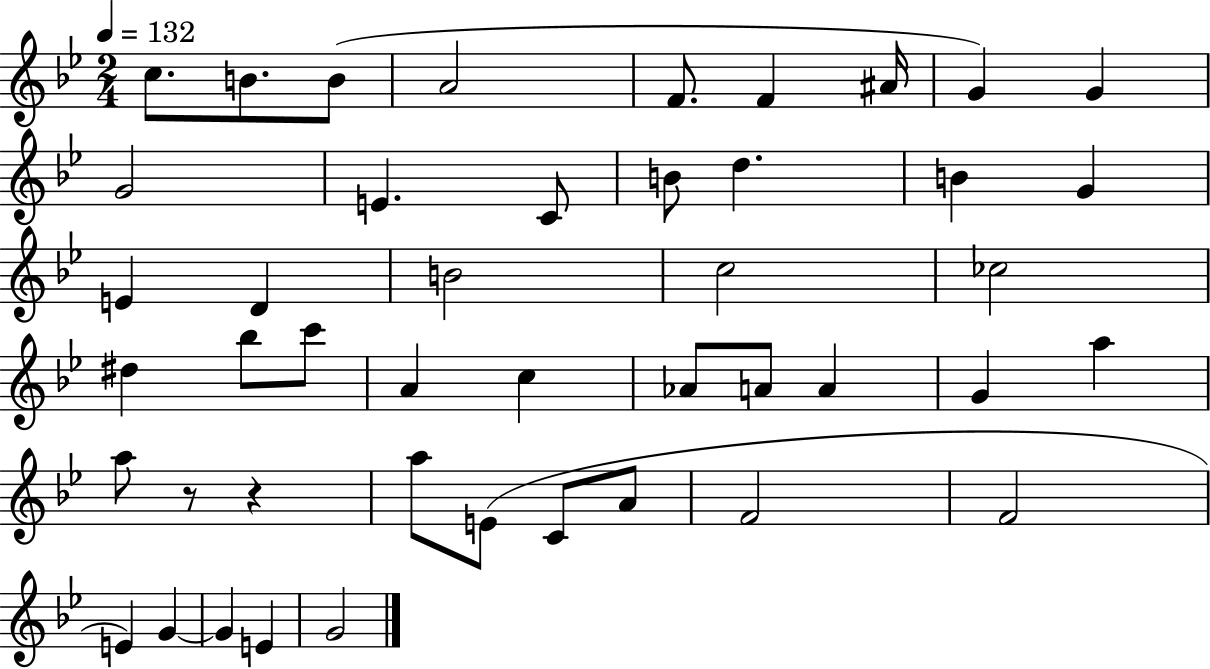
{
  \clef treble
  \numericTimeSignature
  \time 2/4
  \key bes \major
  \tempo 4 = 132
  c''8. b'8. b'8( | a'2 | f'8. f'4 ais'16 | g'4) g'4 | \break g'2 | e'4. c'8 | b'8 d''4. | b'4 g'4 | \break e'4 d'4 | b'2 | c''2 | ces''2 | \break dis''4 bes''8 c'''8 | a'4 c''4 | aes'8 a'8 a'4 | g'4 a''4 | \break a''8 r8 r4 | a''8 e'8( c'8 a'8 | f'2 | f'2 | \break e'4) g'4~ | g'4 e'4 | g'2 | \bar "|."
}